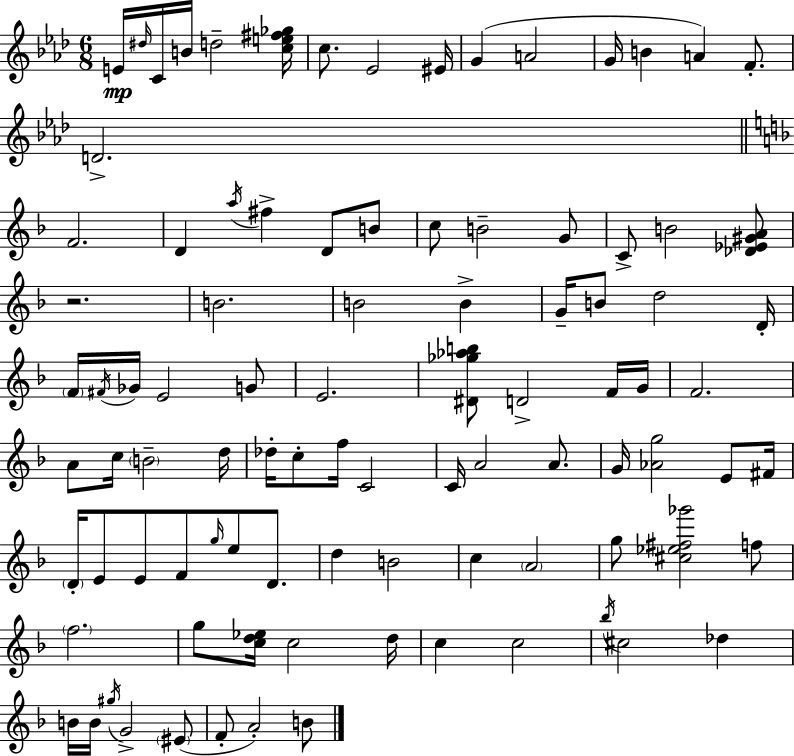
X:1
T:
M:6/8
L:1/8
K:Fm
!mp!=E/2 {^d/2} C/2 =B/2 !tenuto!=d4 [c=e^f_g]/2 | c3/2 E4 ^E/2 | (G2 =A4 | G/2 =B2 =A2) .F3/2 |
!accent!=D6 ||
K:Dm
F6 | D2 {/a/2} !accent!^f2 D =B | c !tenuto!=B4 G | !accent!C =B4 [_D_E^GA] |
z6 | =B6 | =B4 !accent!=B2 | !tenuto!G/2 =B d4 .D/2 |
F/2 {/^F/2} _G/2 E4 =G | E6 | [^D_g_a=b] !accent!=D4 F/2 =G/2 | F6 |
A c/2 !tenuto!=B4 d/2 | ._d/2 .c f/2 C4 | C/2 A4 A3/2 | G/2 [_Ag]4 E ^F/2 |
.D/2 E E F {g/2} e D3/2 | d2 =B4 | c2 A4 | g [^c_e^f_g']4 =f |
f6 | g [cd_e]/2 c4 d/2 | c2 c4 | {/b/2} ^c4 _d2 |
=B/2 =B/2 {/^g/2} !accent!=G4 (^E | .F .A4) =B |]